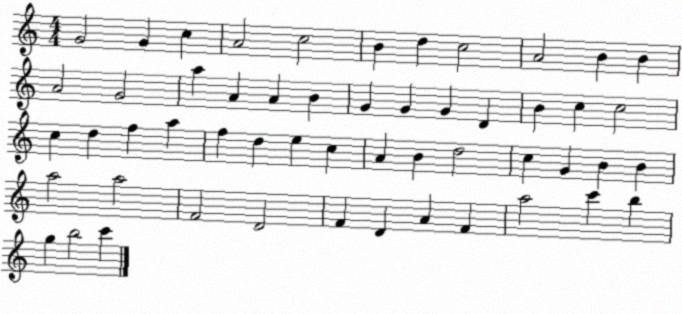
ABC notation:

X:1
T:
M:4/4
L:1/8
K:C
G4 G2 c2 | A4 c4 | B2 d2 c4 | A4 B2 B2 |
A4 G4 | a2 A2 A2 B2 | G2 G2 G2 D2 | B2 c2 c4 |
c2 d2 f2 a2 | f2 d2 e2 c2 | A2 B2 d4 | c2 G2 B2 B2 |
a4 a4 | F4 D4 | F2 D2 A2 F2 | a4 c'2 b2 |
g2 b4 c'2 |]